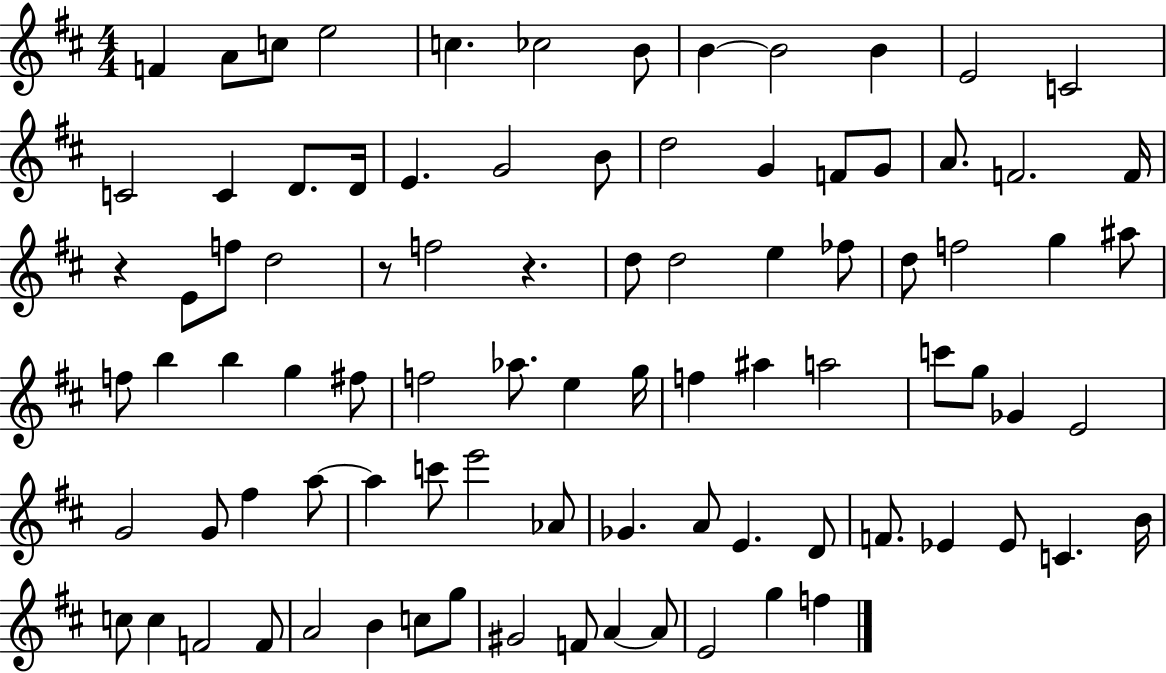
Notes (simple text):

F4/q A4/e C5/e E5/h C5/q. Cb5/h B4/e B4/q B4/h B4/q E4/h C4/h C4/h C4/q D4/e. D4/s E4/q. G4/h B4/e D5/h G4/q F4/e G4/e A4/e. F4/h. F4/s R/q E4/e F5/e D5/h R/e F5/h R/q. D5/e D5/h E5/q Fb5/e D5/e F5/h G5/q A#5/e F5/e B5/q B5/q G5/q F#5/e F5/h Ab5/e. E5/q G5/s F5/q A#5/q A5/h C6/e G5/e Gb4/q E4/h G4/h G4/e F#5/q A5/e A5/q C6/e E6/h Ab4/e Gb4/q. A4/e E4/q. D4/e F4/e. Eb4/q Eb4/e C4/q. B4/s C5/e C5/q F4/h F4/e A4/h B4/q C5/e G5/e G#4/h F4/e A4/q A4/e E4/h G5/q F5/q